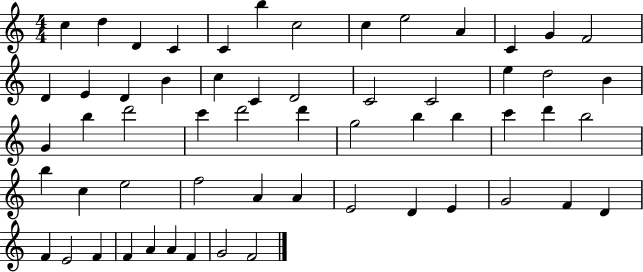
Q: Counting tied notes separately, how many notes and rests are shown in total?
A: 58